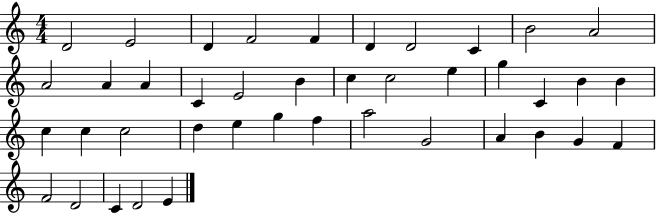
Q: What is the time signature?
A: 4/4